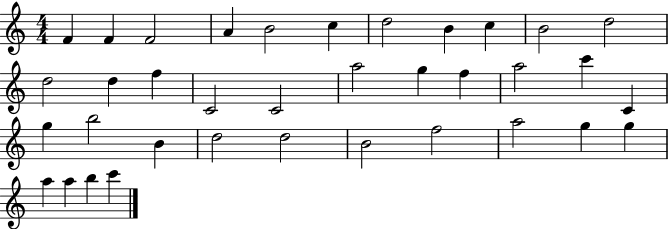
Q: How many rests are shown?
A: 0